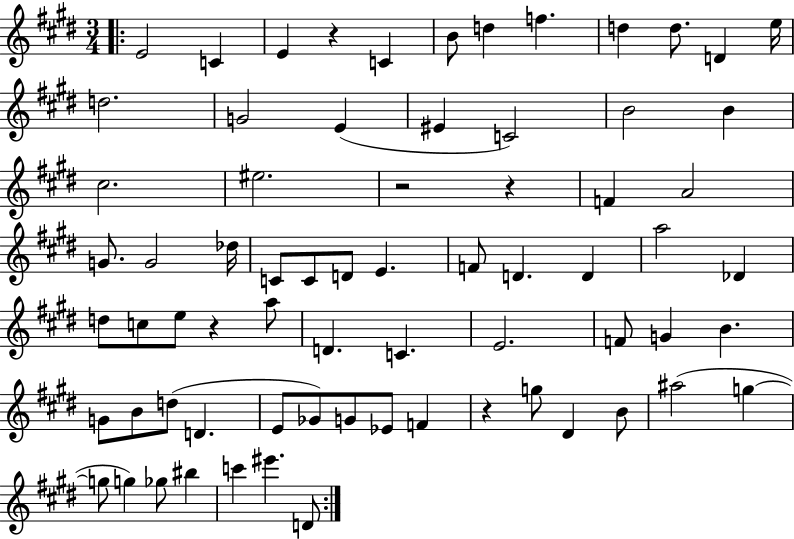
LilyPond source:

{
  \clef treble
  \numericTimeSignature
  \time 3/4
  \key e \major
  \repeat volta 2 { \bar ".|:" e'2 c'4 | e'4 r4 c'4 | b'8 d''4 f''4. | d''4 d''8. d'4 e''16 | \break d''2. | g'2 e'4( | eis'4 c'2) | b'2 b'4 | \break cis''2. | eis''2. | r2 r4 | f'4 a'2 | \break g'8. g'2 des''16 | c'8 c'8 d'8 e'4. | f'8 d'4. d'4 | a''2 des'4 | \break d''8 c''8 e''8 r4 a''8 | d'4. c'4. | e'2. | f'8 g'4 b'4. | \break g'8 b'8 d''8( d'4. | e'8 ges'8) g'8 ees'8 f'4 | r4 g''8 dis'4 b'8 | ais''2( g''4~ | \break g''8 g''4) ges''8 bis''4 | c'''4 eis'''4. d'8 | }
}